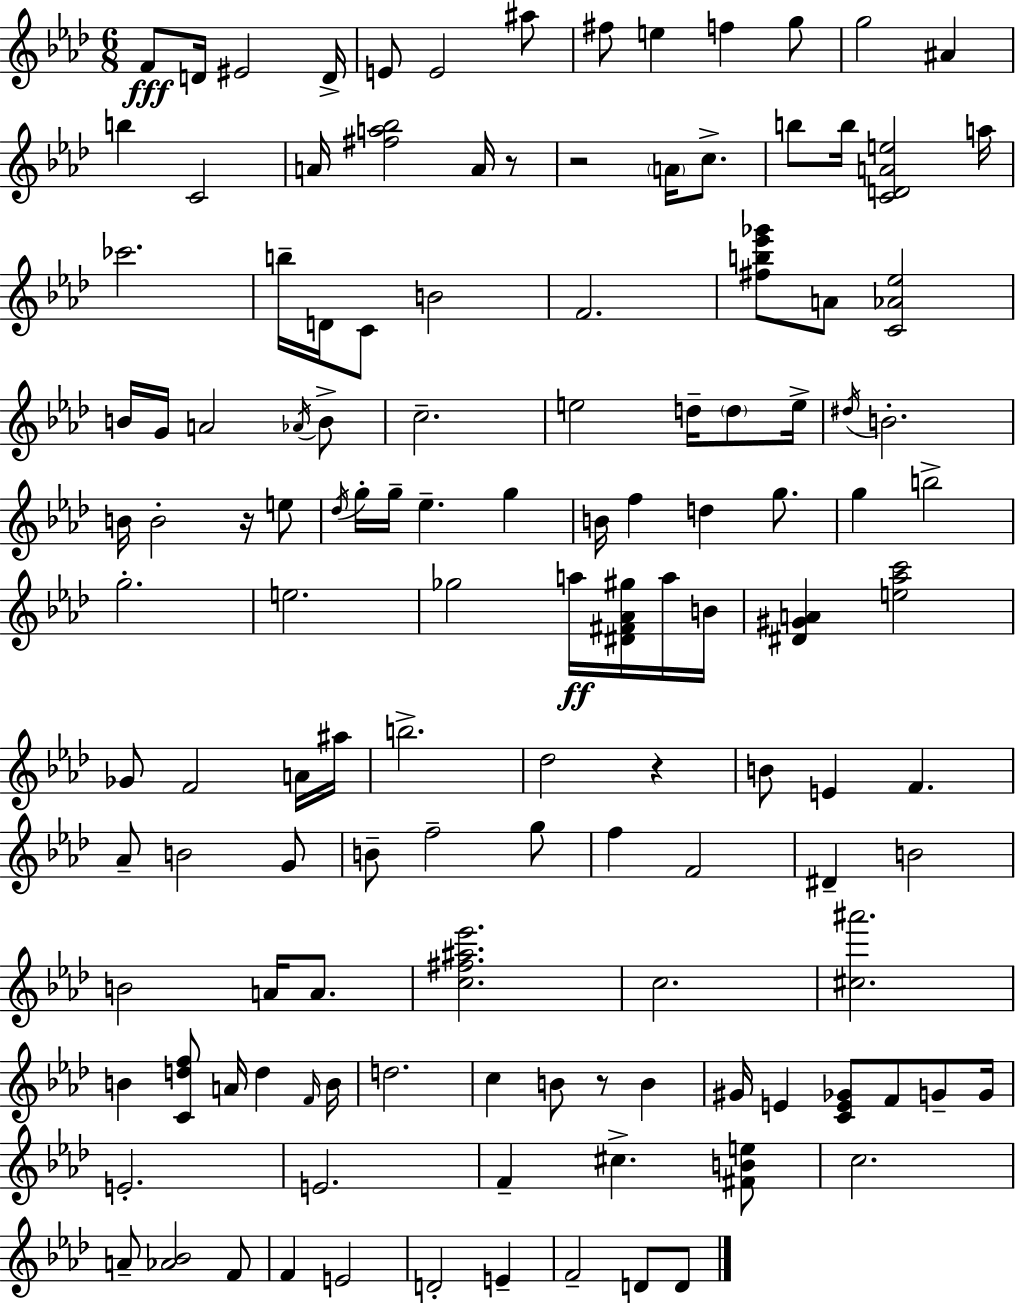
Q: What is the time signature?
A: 6/8